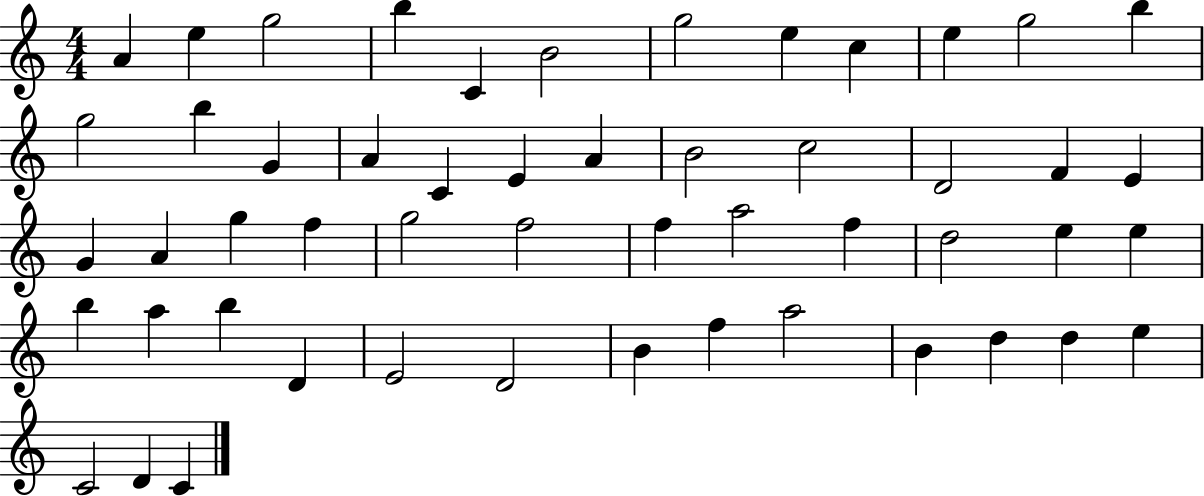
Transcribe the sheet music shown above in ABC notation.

X:1
T:
M:4/4
L:1/8
K:C
A2 e2 g4 | b2 C2 B4 | g4 e2 c2 | e2 g4 b2 |
g4 b2 G2 | A2 C2 E2 A2 | B4 c4 | D4 F2 E2 |
G2 A2 g2 f2 | g4 f4 | f2 a4 f2 | d4 e2 e2 |
b2 a2 b2 D2 | E4 D4 | B2 f2 a4 | B2 d2 d2 e2 |
C4 D2 C2 |]